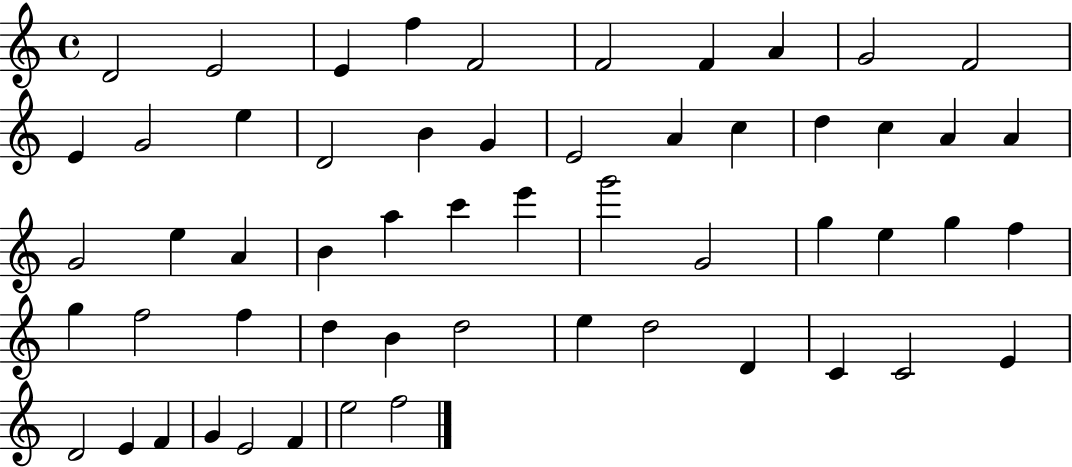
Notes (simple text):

D4/h E4/h E4/q F5/q F4/h F4/h F4/q A4/q G4/h F4/h E4/q G4/h E5/q D4/h B4/q G4/q E4/h A4/q C5/q D5/q C5/q A4/q A4/q G4/h E5/q A4/q B4/q A5/q C6/q E6/q G6/h G4/h G5/q E5/q G5/q F5/q G5/q F5/h F5/q D5/q B4/q D5/h E5/q D5/h D4/q C4/q C4/h E4/q D4/h E4/q F4/q G4/q E4/h F4/q E5/h F5/h